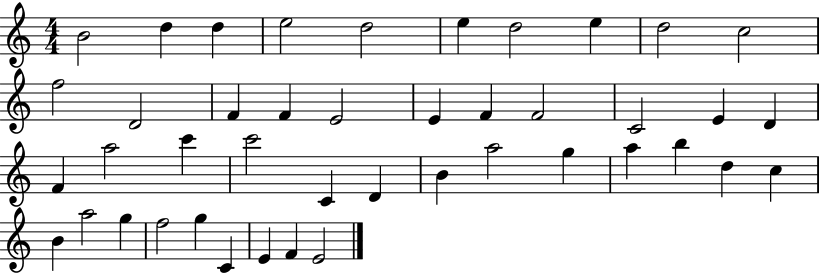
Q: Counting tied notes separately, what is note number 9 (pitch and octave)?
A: D5